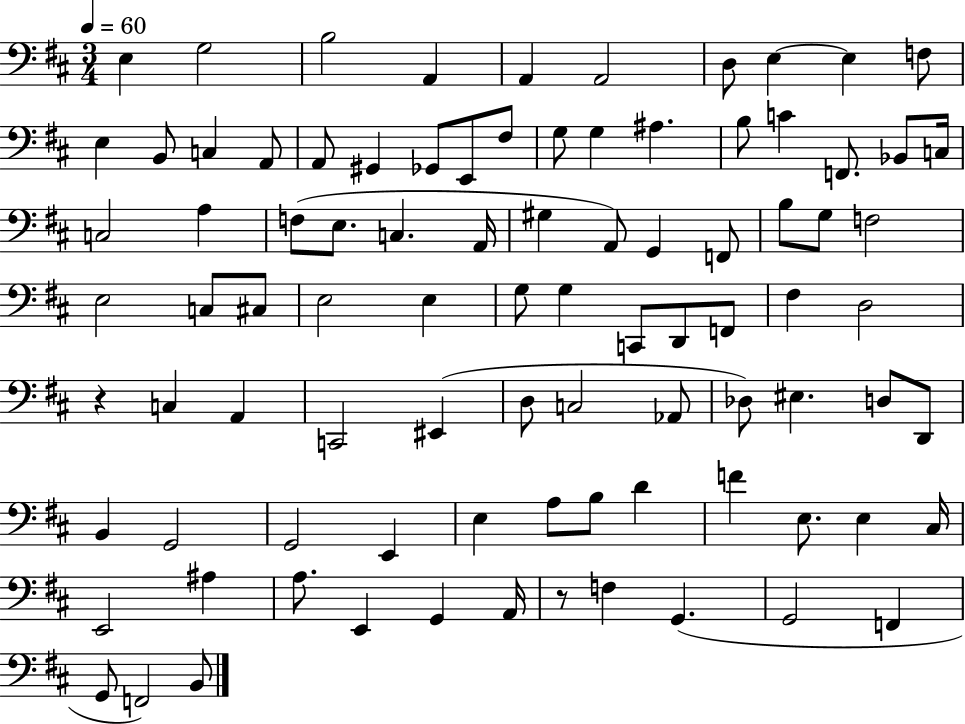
{
  \clef bass
  \numericTimeSignature
  \time 3/4
  \key d \major
  \tempo 4 = 60
  e4 g2 | b2 a,4 | a,4 a,2 | d8 e4~ e4 f8 | \break e4 b,8 c4 a,8 | a,8 gis,4 ges,8 e,8 fis8 | g8 g4 ais4. | b8 c'4 f,8. bes,8 c16 | \break c2 a4 | f8( e8. c4. a,16 | gis4 a,8) g,4 f,8 | b8 g8 f2 | \break e2 c8 cis8 | e2 e4 | g8 g4 c,8 d,8 f,8 | fis4 d2 | \break r4 c4 a,4 | c,2 eis,4( | d8 c2 aes,8 | des8) eis4. d8 d,8 | \break b,4 g,2 | g,2 e,4 | e4 a8 b8 d'4 | f'4 e8. e4 cis16 | \break e,2 ais4 | a8. e,4 g,4 a,16 | r8 f4 g,4.( | g,2 f,4 | \break g,8 f,2) b,8 | \bar "|."
}